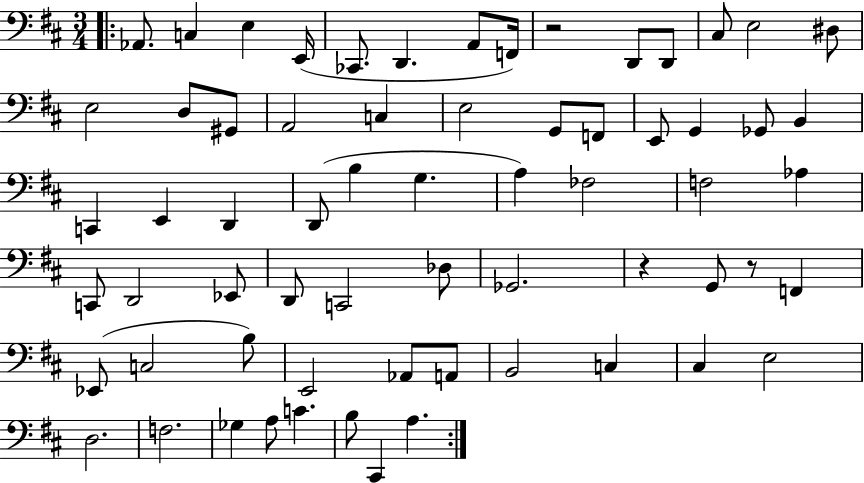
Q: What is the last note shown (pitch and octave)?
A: A3